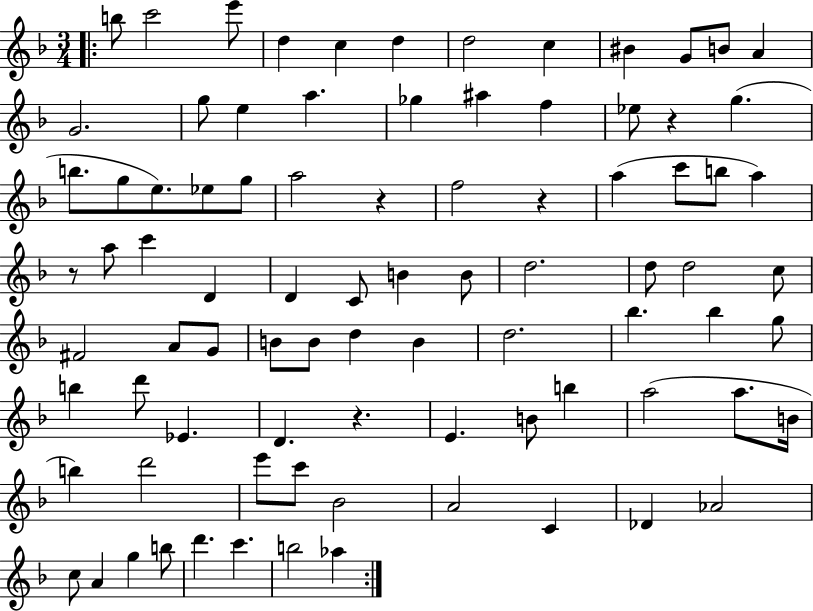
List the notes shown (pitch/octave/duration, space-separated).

B5/e C6/h E6/e D5/q C5/q D5/q D5/h C5/q B#4/q G4/e B4/e A4/q G4/h. G5/e E5/q A5/q. Gb5/q A#5/q F5/q Eb5/e R/q G5/q. B5/e. G5/e E5/e. Eb5/e G5/e A5/h R/q F5/h R/q A5/q C6/e B5/e A5/q R/e A5/e C6/q D4/q D4/q C4/e B4/q B4/e D5/h. D5/e D5/h C5/e F#4/h A4/e G4/e B4/e B4/e D5/q B4/q D5/h. Bb5/q. Bb5/q G5/e B5/q D6/e Eb4/q. D4/q. R/q. E4/q. B4/e B5/q A5/h A5/e. B4/s B5/q D6/h E6/e C6/e Bb4/h A4/h C4/q Db4/q Ab4/h C5/e A4/q G5/q B5/e D6/q. C6/q. B5/h Ab5/q